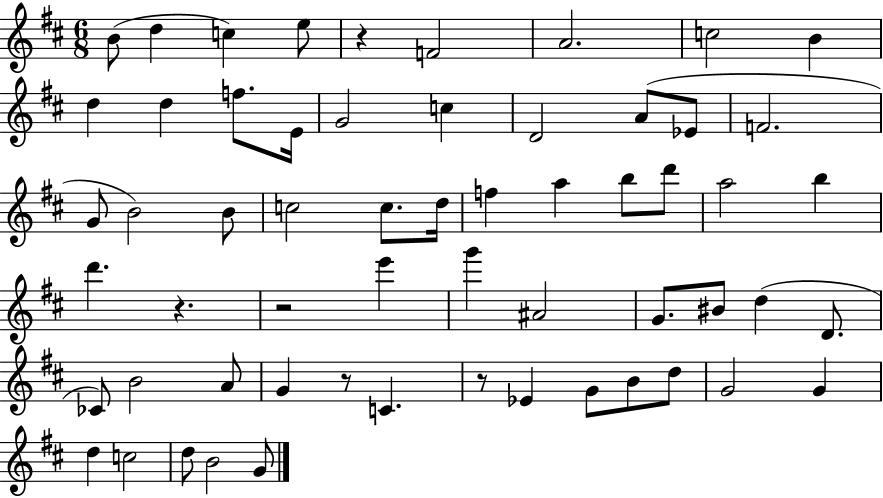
X:1
T:
M:6/8
L:1/8
K:D
(B d2 =c2) e | z2 =F4 | A6 | =c4 B2 |
d2 d2 =f3/2 E/2 | G4 =c2 | D4 (A _E | =F6 |
G B4) B | =c4 =c3/2 d/2 | =f2 a2 b d' | a4 b2 |
d'3 z3 | z4 e'2 | g'2 ^A4 | G3/2 ^B (d2 D3/2 |
_C) B4 A | G2 z =C3 | z _E2 G B d | G4 G2 |
d2 =c4 | d B4 G |]